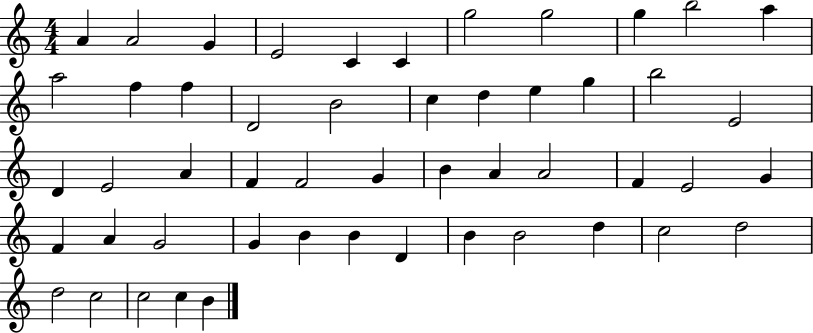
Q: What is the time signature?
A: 4/4